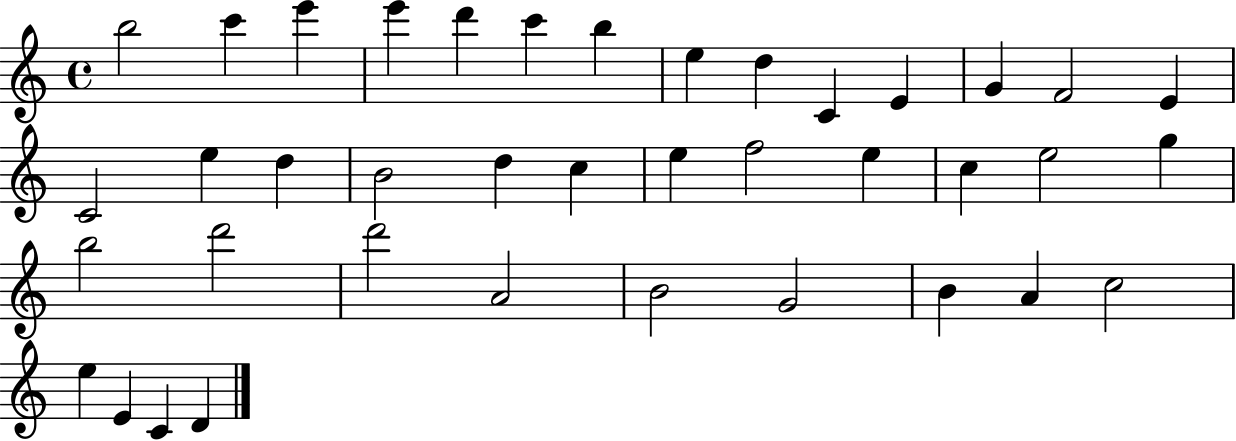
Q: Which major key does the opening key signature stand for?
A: C major